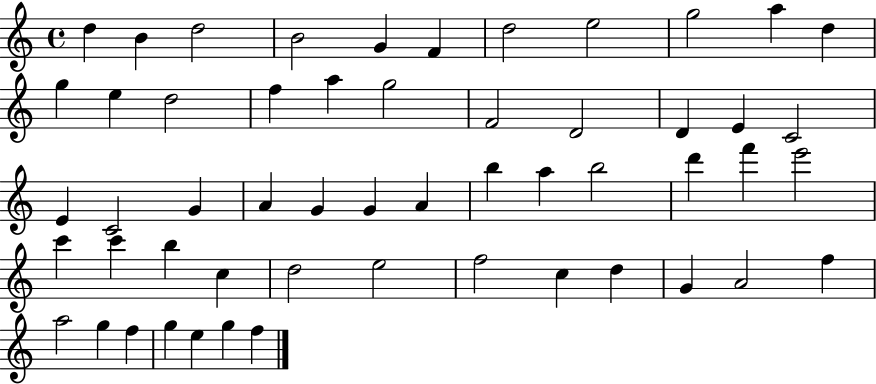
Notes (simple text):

D5/q B4/q D5/h B4/h G4/q F4/q D5/h E5/h G5/h A5/q D5/q G5/q E5/q D5/h F5/q A5/q G5/h F4/h D4/h D4/q E4/q C4/h E4/q C4/h G4/q A4/q G4/q G4/q A4/q B5/q A5/q B5/h D6/q F6/q E6/h C6/q C6/q B5/q C5/q D5/h E5/h F5/h C5/q D5/q G4/q A4/h F5/q A5/h G5/q F5/q G5/q E5/q G5/q F5/q